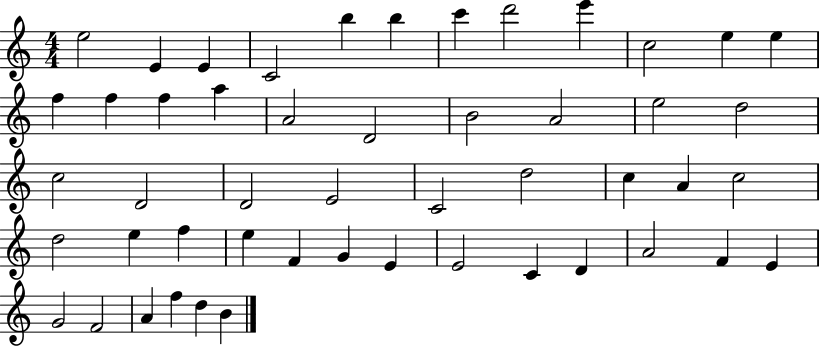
E5/h E4/q E4/q C4/h B5/q B5/q C6/q D6/h E6/q C5/h E5/q E5/q F5/q F5/q F5/q A5/q A4/h D4/h B4/h A4/h E5/h D5/h C5/h D4/h D4/h E4/h C4/h D5/h C5/q A4/q C5/h D5/h E5/q F5/q E5/q F4/q G4/q E4/q E4/h C4/q D4/q A4/h F4/q E4/q G4/h F4/h A4/q F5/q D5/q B4/q